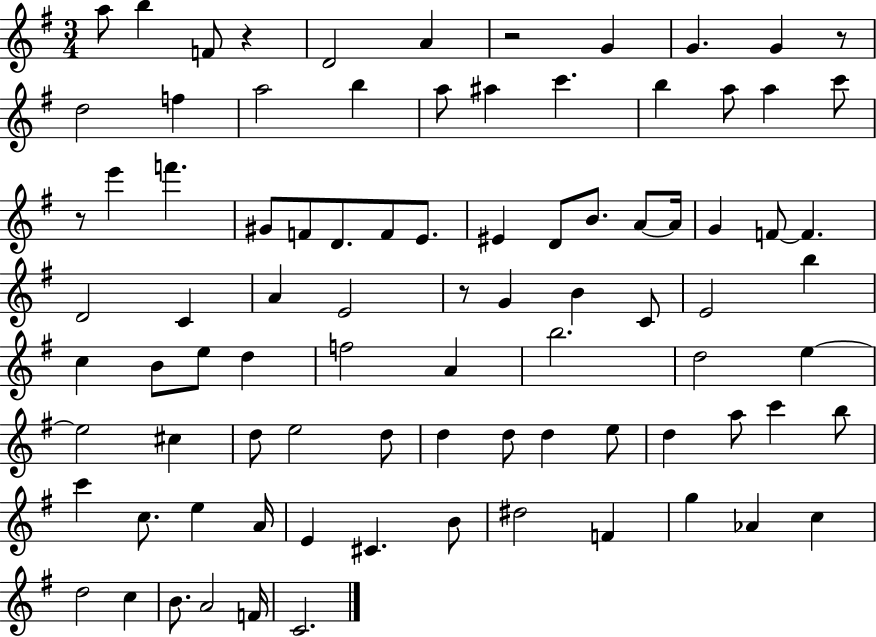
A5/e B5/q F4/e R/q D4/h A4/q R/h G4/q G4/q. G4/q R/e D5/h F5/q A5/h B5/q A5/e A#5/q C6/q. B5/q A5/e A5/q C6/e R/e E6/q F6/q. G#4/e F4/e D4/e. F4/e E4/e. E#4/q D4/e B4/e. A4/e A4/s G4/q F4/e F4/q. D4/h C4/q A4/q E4/h R/e G4/q B4/q C4/e E4/h B5/q C5/q B4/e E5/e D5/q F5/h A4/q B5/h. D5/h E5/q E5/h C#5/q D5/e E5/h D5/e D5/q D5/e D5/q E5/e D5/q A5/e C6/q B5/e C6/q C5/e. E5/q A4/s E4/q C#4/q. B4/e D#5/h F4/q G5/q Ab4/q C5/q D5/h C5/q B4/e. A4/h F4/s C4/h.